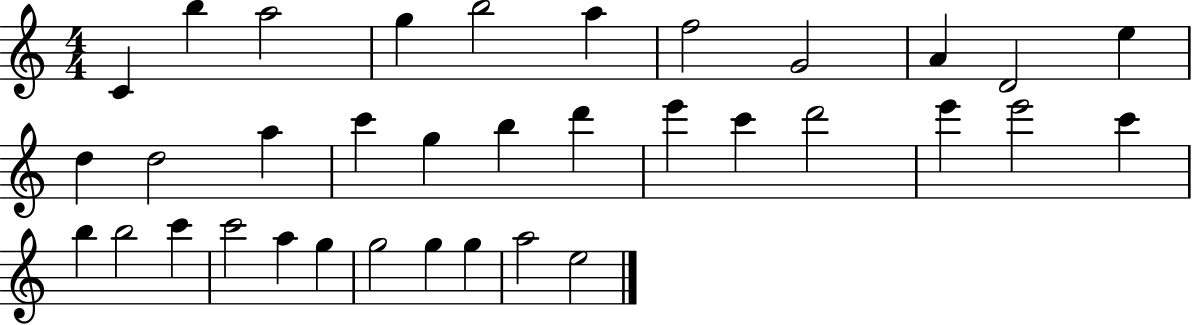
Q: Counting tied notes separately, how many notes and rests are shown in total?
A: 35